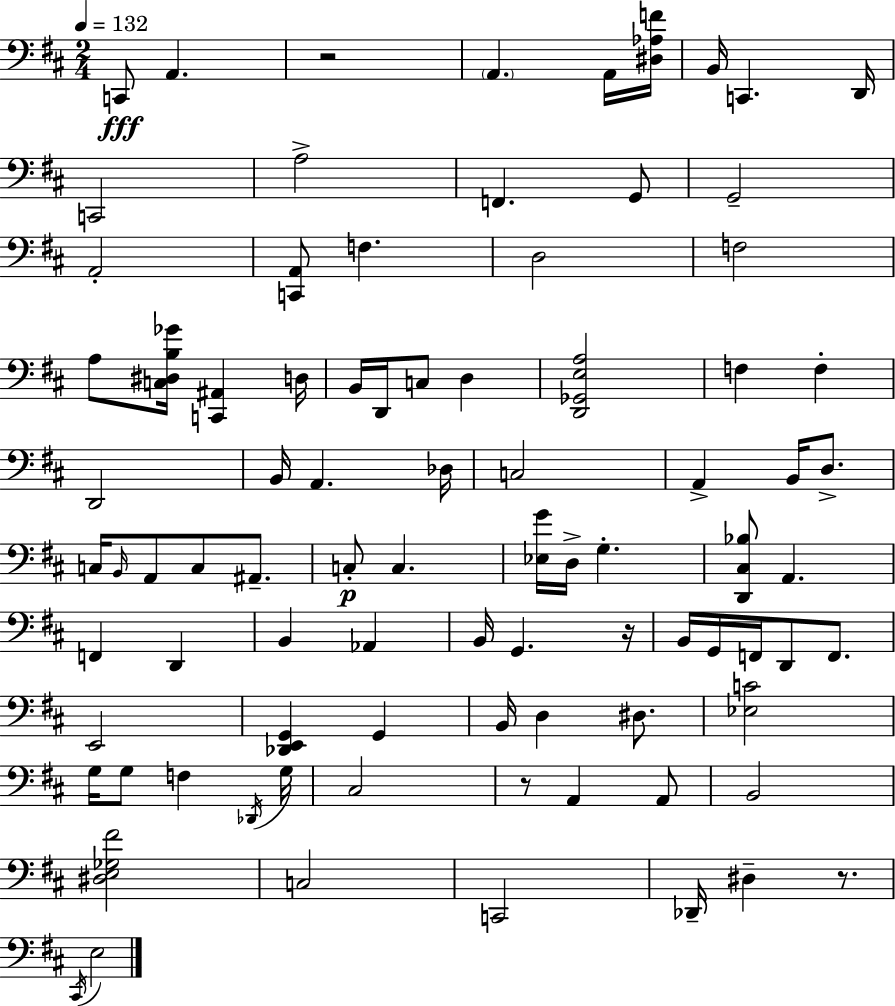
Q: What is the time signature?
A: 2/4